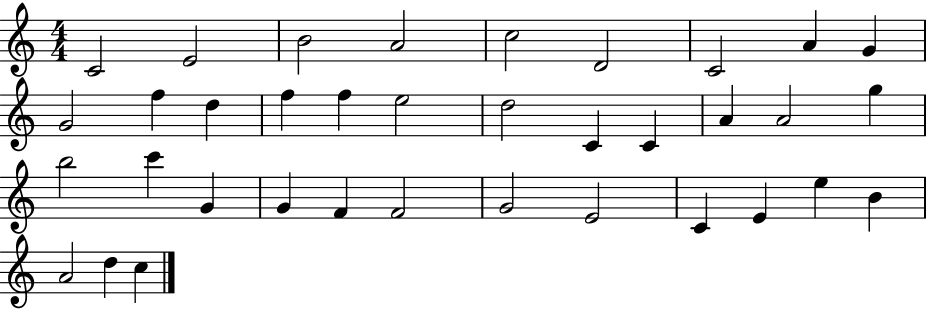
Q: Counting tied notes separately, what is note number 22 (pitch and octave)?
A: B5